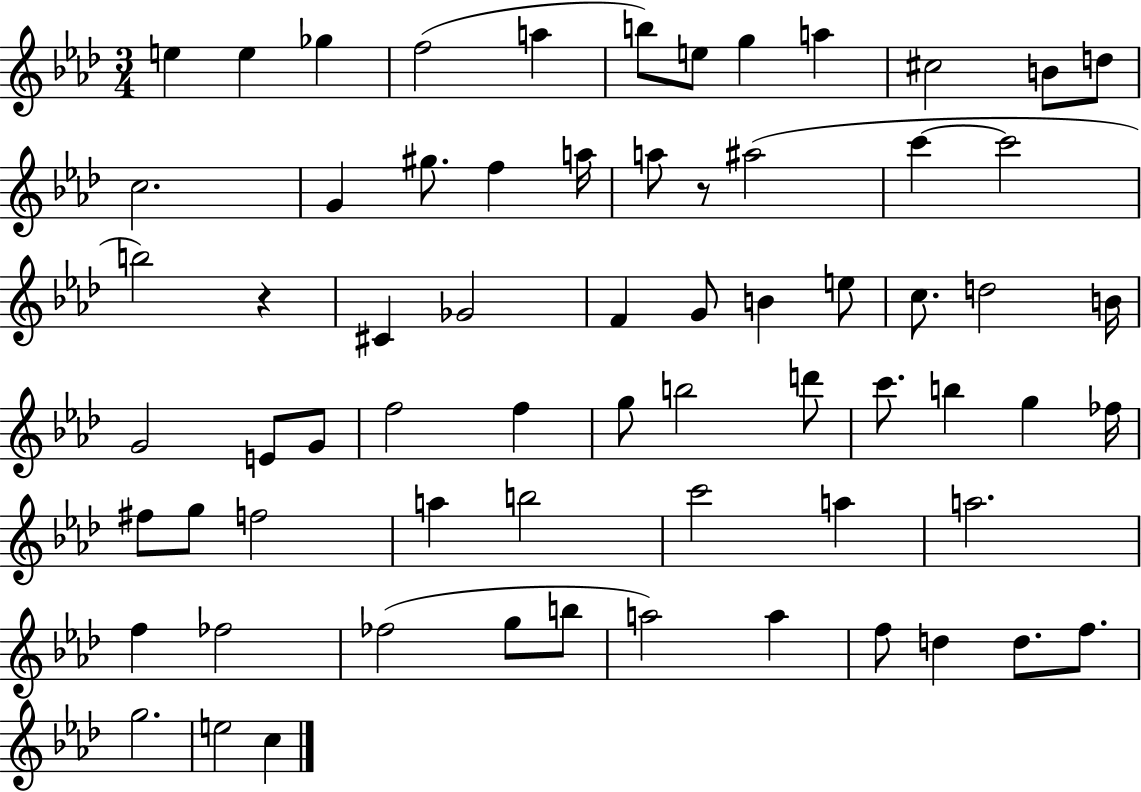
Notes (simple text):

E5/q E5/q Gb5/q F5/h A5/q B5/e E5/e G5/q A5/q C#5/h B4/e D5/e C5/h. G4/q G#5/e. F5/q A5/s A5/e R/e A#5/h C6/q C6/h B5/h R/q C#4/q Gb4/h F4/q G4/e B4/q E5/e C5/e. D5/h B4/s G4/h E4/e G4/e F5/h F5/q G5/e B5/h D6/e C6/e. B5/q G5/q Fb5/s F#5/e G5/e F5/h A5/q B5/h C6/h A5/q A5/h. F5/q Fb5/h Fb5/h G5/e B5/e A5/h A5/q F5/e D5/q D5/e. F5/e. G5/h. E5/h C5/q